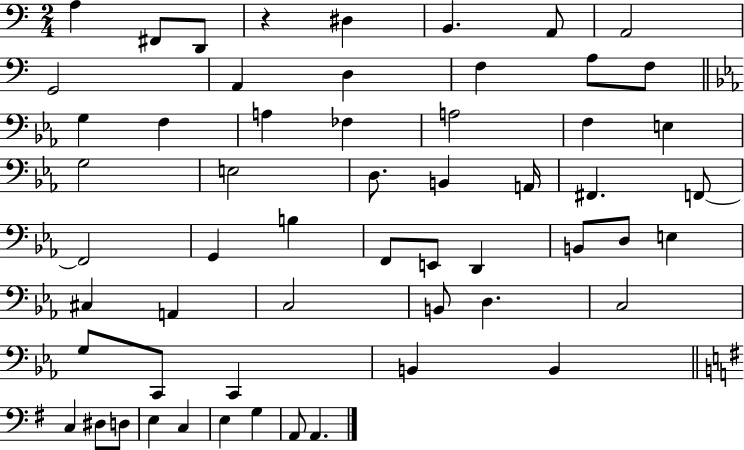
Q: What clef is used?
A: bass